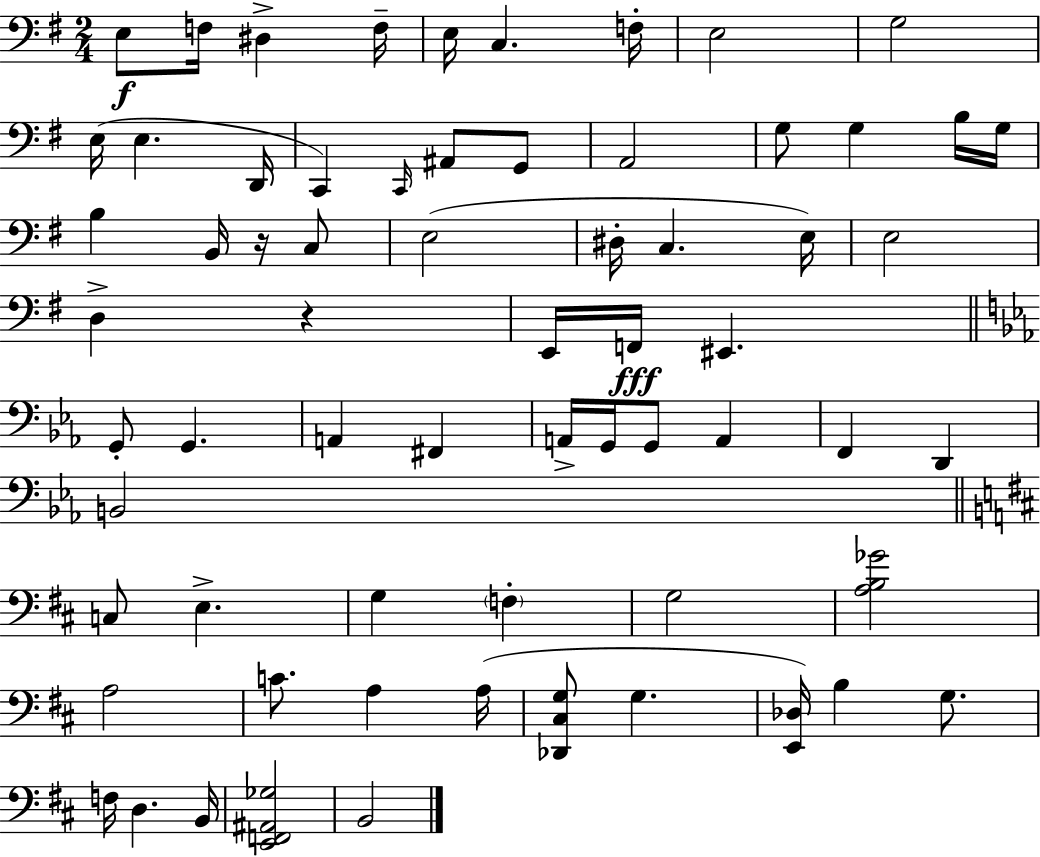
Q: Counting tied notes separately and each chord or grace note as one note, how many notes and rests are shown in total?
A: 66